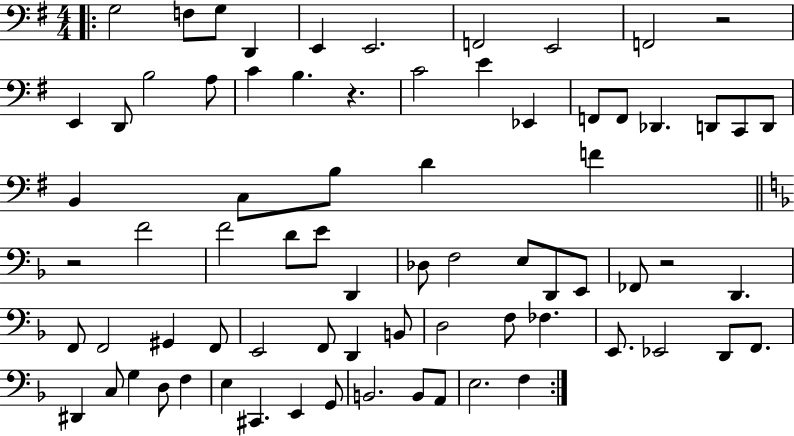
{
  \clef bass
  \numericTimeSignature
  \time 4/4
  \key g \major
  \repeat volta 2 { \bar ".|:" g2 f8 g8 d,4 | e,4 e,2. | f,2 e,2 | f,2 r2 | \break e,4 d,8 b2 a8 | c'4 b4. r4. | c'2 e'4 ees,4 | f,8 f,8 des,4. d,8 c,8 d,8 | \break b,4 c8 b8 d'4 f'4 | \bar "||" \break \key f \major r2 f'2 | f'2 d'8 e'8 d,4 | des8 f2 e8 d,8 e,8 | fes,8 r2 d,4. | \break f,8 f,2 gis,4 f,8 | e,2 f,8 d,4 b,8 | d2 f8 fes4. | e,8. ees,2 d,8 f,8. | \break dis,4 c8 g4 d8 f4 | e4 cis,4. e,4 g,8 | b,2. b,8 a,8 | e2. f4 | \break }
}